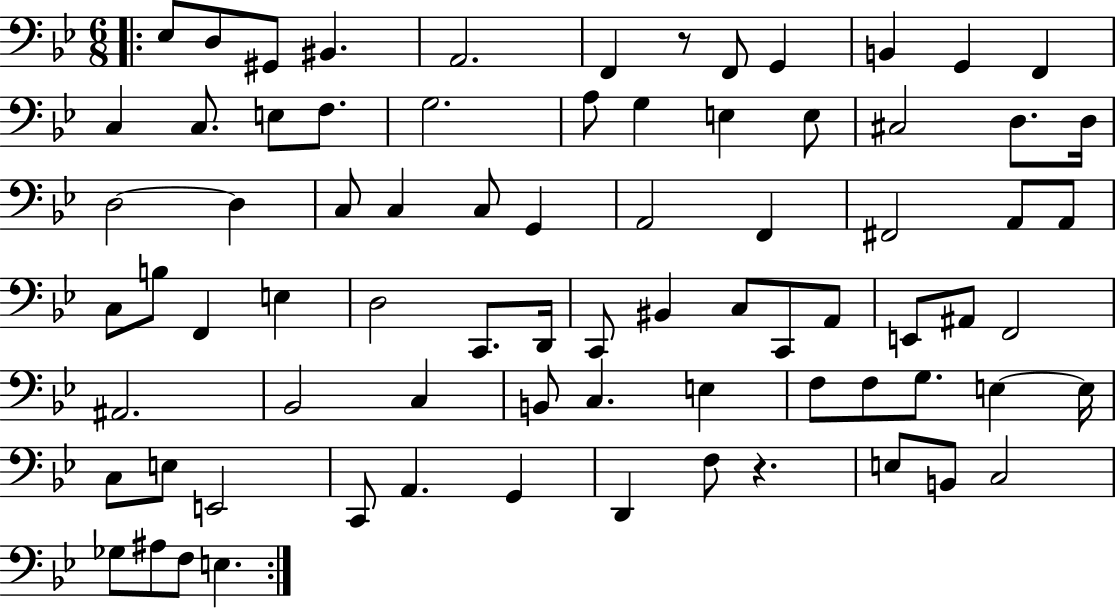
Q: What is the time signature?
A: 6/8